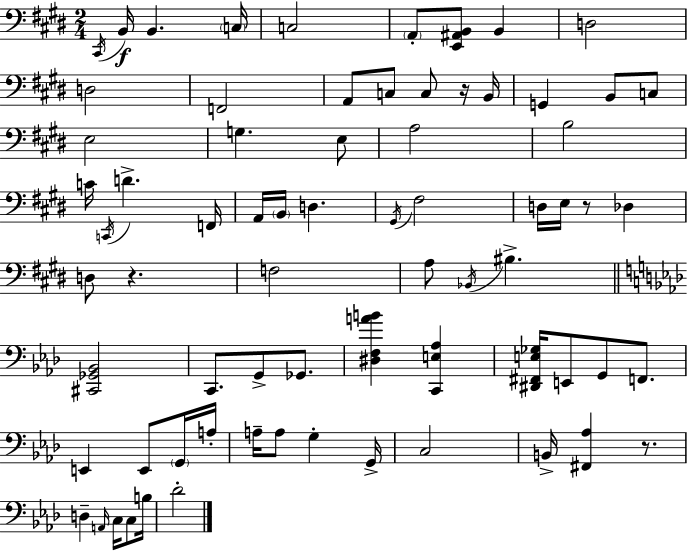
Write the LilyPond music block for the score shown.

{
  \clef bass
  \numericTimeSignature
  \time 2/4
  \key e \major
  \acciaccatura { cis,16 }\f b,16 b,4. \parenthesize c16 | c2 | \parenthesize a,8-. <e, ais, b,>8 b,4 | d2 | \break d2 | f,2 | a,8 c8 c8 r16 b,16 | g,4 b,8 c8 | \break e2 | g4. e8 | a2 | b2 | \break c'16 \acciaccatura { c,16 } d'4.-> f,16 | a,16 \parenthesize b,16 d4. | \acciaccatura { gis,16 } fis2 | d16 e16 r8 des4 | \break d8 r4. | f2 | a8 \acciaccatura { bes,16 } bis4.-> | \bar "||" \break \key f \minor <cis, ges, bes,>2 | c,8. g,8-> ges,8. | <dis f a' b'>4 <c, e aes>4 | <dis, fis, e ges>16 e,8 g,8 f,8. | \break e,4 e,8 \parenthesize g,16 a16-. | a16-- a8 g4-. g,16-> | c2 | b,16-> <fis, aes>4 r8. | \break d4-- \grace { a,16 } c16 c8 b16 | des'2-. | \bar "|."
}